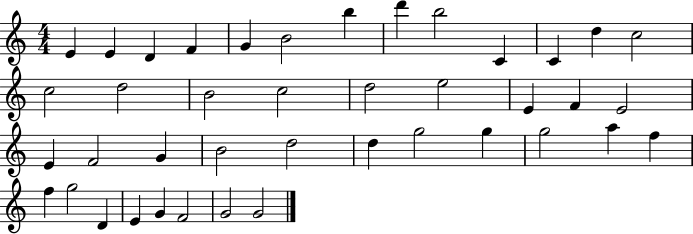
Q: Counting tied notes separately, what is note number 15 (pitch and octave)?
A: D5